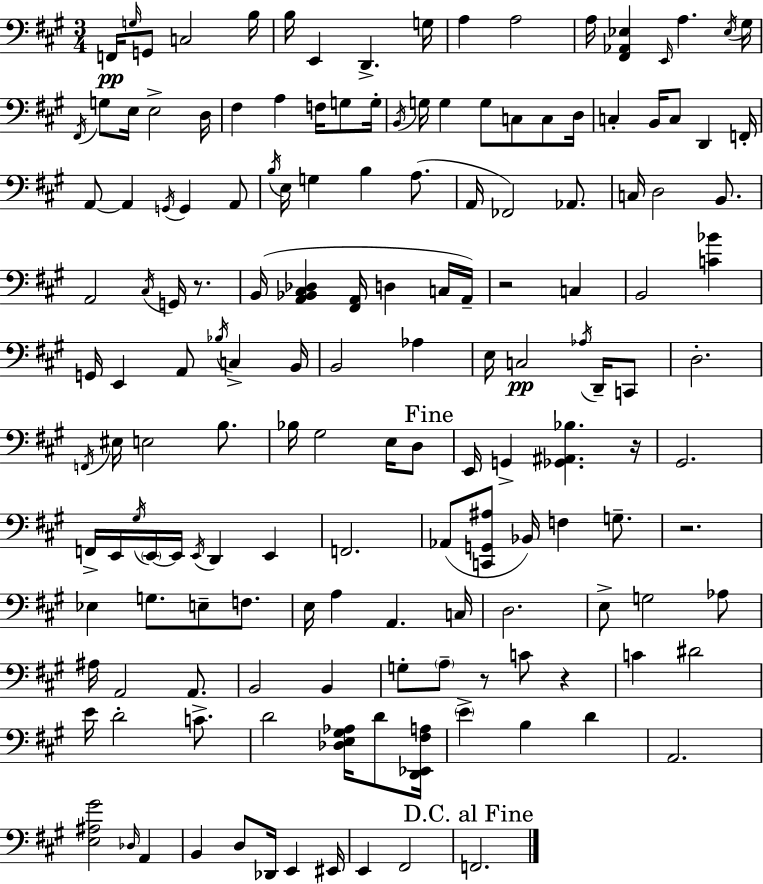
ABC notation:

X:1
T:
M:3/4
L:1/8
K:A clef=bass
!pp!=F,,/2 {=G,/2} =G,, =C,4 B,/2 | B,/2 E,,2 !accent!D,,3 =G,/2 | A,2 A,4 | A,/2 [F,,_A,,_E,]2 {=E,,/2} =A,3 {/_E,/2} G,/2 |
{/F,,/2} =G, E,/2 !accent!E,4 D,/2 | F,2 A,2 =F,/2 =G, .=G,/2 | {/B,,/2} =G,/2 =G,2 =G, =C, =C, D,/2 | .=C,2 B,,/2 =C, D,,2 .=F,,/2 |
A,,- A,,2 {/=G,,/2} =G,,2 A,, | {/B,/2} E,/2 =G,2 B,2 (A,3/2 | A,,/2 _F,,4) _A,,3/2 | =C,/2 D,4 B,,3/2 |
A,,4 {/C,/2} =G,,/2 z3/2 | (B,,/2 [A,,_B,,C,_D,]2 [F,,A,,]/2 =D,2 =C,/2 !tenuto!A,,/2) | z4 =C,2 | B,,4 [=C_B]2 |
=G,,/2 E,,2 A,, {/_B,/2} !accent!=C,2 =B,,/2 | B,,4 _A,2 | E,/2 !pp!=C,4 {/_A,/2} !tenuto!D,,/2 =C,, | .D,6 |
{/=F,,/2} ^E,/2 =E,4 B,3/2 | _B,/2 G,4 E,/2 D, "^Fine"| E,,/2 !accent!=G,,2 [_G,,^A,,_B,]3 z/2 | G,,6 |
!accent!=F,,/2 E,,/2 {/G,/2} E,,/2- E,,/2 {/E,,/2} D,,2 E,,2 | =F,,6 | (_A,, [=C,,=G,,^A,] _B,,/2) =F,2 !tenuto!=G,3/2 | z6 |
_E,2 =G,3/2 !tenuto!=E, =F,3/2 | E,/2 A,2 A,,3 =C,/2 | D,6 | !accent!E, =G,4 _A, |
^A,/2 =A,,4 =A,,3/2 | B,,4 B,,2 | .=G, !tenuto!A, z =C z2 | =C2 ^D4 |
E/2 .D4 !accent!=C3/2 | D4 [_D,E,G,_A,]/2 =D [=D,,_E,,F,=A,]/2 | !accent!E2 B,2 D2 | A,,6 |
[E,^A,G]4 {_D,/2} =A,,2 | B,,2 D, _D,,/2 E,,2 ^E,,/2 | E,,2 F,,4 | =F,,6 "^D.C. al Fine"|]